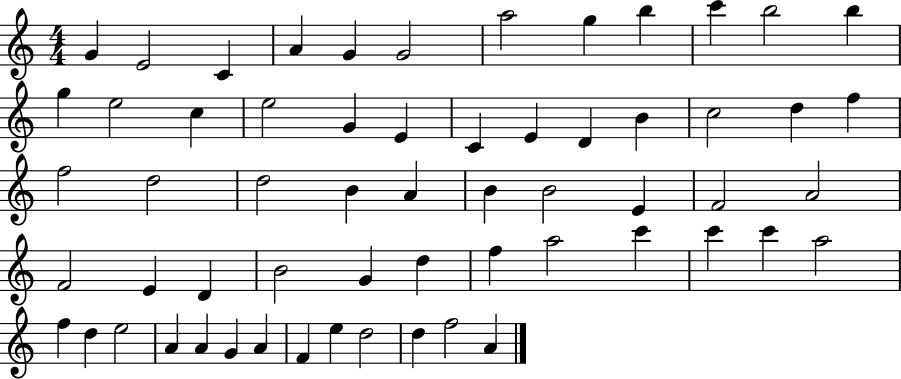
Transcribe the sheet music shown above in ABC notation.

X:1
T:
M:4/4
L:1/8
K:C
G2 E4 C2 | A2 G2 G4 | a4 g2 b2 | c'2 b4 b2 |
g2 e4 c2 | e4 G2 E2 | C2 E2 D2 B2 | c4 d2 f2 |
f4 d4 | d4 B2 A2 | B2 B4 E2 | F4 A4 |
F4 E2 D2 | B4 G2 d2 | f2 a4 c'2 | c'2 c'2 a4 |
f2 d2 e4 | A2 A2 G2 A2 | F2 e2 d4 | d2 f4 A2 |]